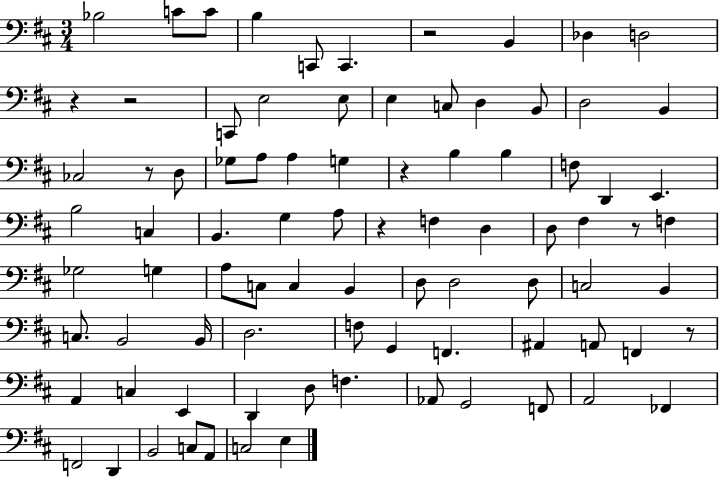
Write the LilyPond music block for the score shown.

{
  \clef bass
  \numericTimeSignature
  \time 3/4
  \key d \major
  bes2 c'8 c'8 | b4 c,8 c,4. | r2 b,4 | des4 d2 | \break r4 r2 | c,8 e2 e8 | e4 c8 d4 b,8 | d2 b,4 | \break ces2 r8 d8 | ges8 a8 a4 g4 | r4 b4 b4 | f8 d,4 e,4. | \break b2 c4 | b,4. g4 a8 | r4 f4 d4 | d8 fis4 r8 f4 | \break ges2 g4 | a8 c8 c4 b,4 | d8 d2 d8 | c2 b,4 | \break c8. b,2 b,16 | d2. | f8 g,4 f,4. | ais,4 a,8 f,4 r8 | \break a,4 c4 e,4 | d,4 d8 f4. | aes,8 g,2 f,8 | a,2 fes,4 | \break f,2 d,4 | b,2 c8 a,8 | c2 e4 | \bar "|."
}